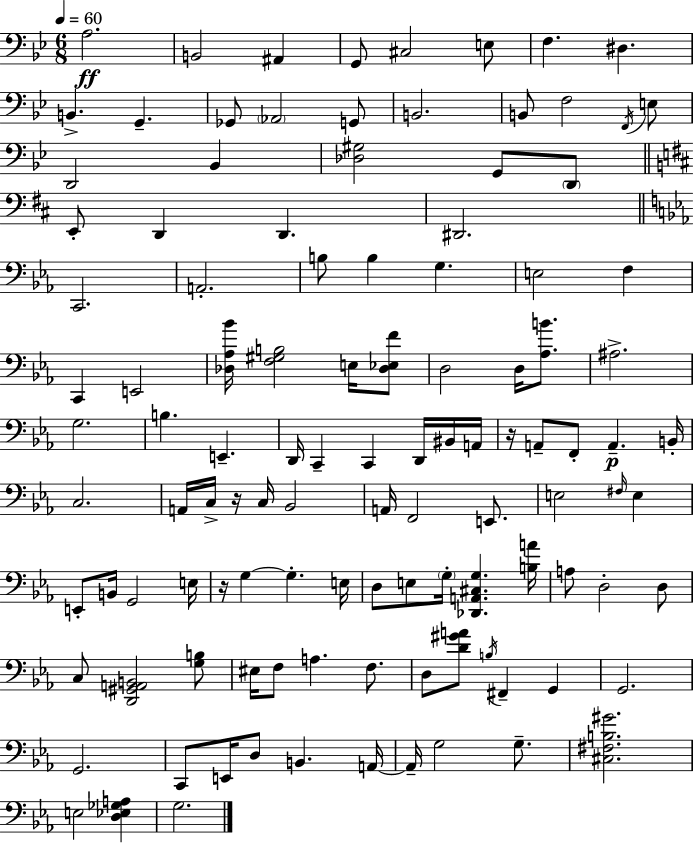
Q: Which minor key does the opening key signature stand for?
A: G minor